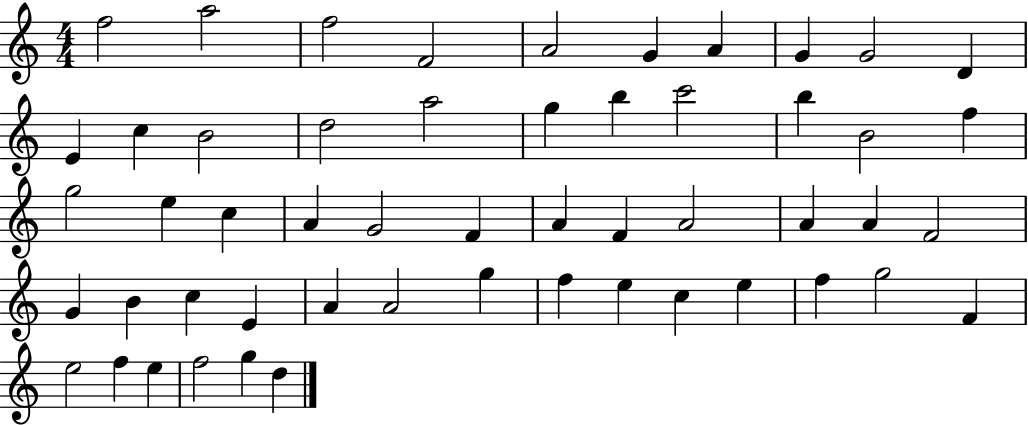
F5/h A5/h F5/h F4/h A4/h G4/q A4/q G4/q G4/h D4/q E4/q C5/q B4/h D5/h A5/h G5/q B5/q C6/h B5/q B4/h F5/q G5/h E5/q C5/q A4/q G4/h F4/q A4/q F4/q A4/h A4/q A4/q F4/h G4/q B4/q C5/q E4/q A4/q A4/h G5/q F5/q E5/q C5/q E5/q F5/q G5/h F4/q E5/h F5/q E5/q F5/h G5/q D5/q